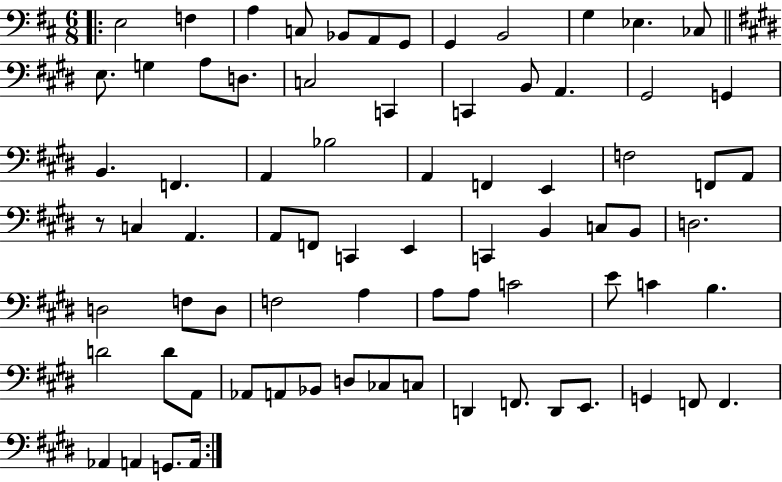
E3/h F3/q A3/q C3/e Bb2/e A2/e G2/e G2/q B2/h G3/q Eb3/q. Cb3/e E3/e. G3/q A3/e D3/e. C3/h C2/q C2/q B2/e A2/q. G#2/h G2/q B2/q. F2/q. A2/q Bb3/h A2/q F2/q E2/q F3/h F2/e A2/e R/e C3/q A2/q. A2/e F2/e C2/q E2/q C2/q B2/q C3/e B2/e D3/h. D3/h F3/e D3/e F3/h A3/q A3/e A3/e C4/h E4/e C4/q B3/q. D4/h D4/e A2/e Ab2/e A2/e Bb2/e D3/e Cb3/e C3/e D2/q F2/e. D2/e E2/e. G2/q F2/e F2/q. Ab2/q A2/q G2/e. A2/s